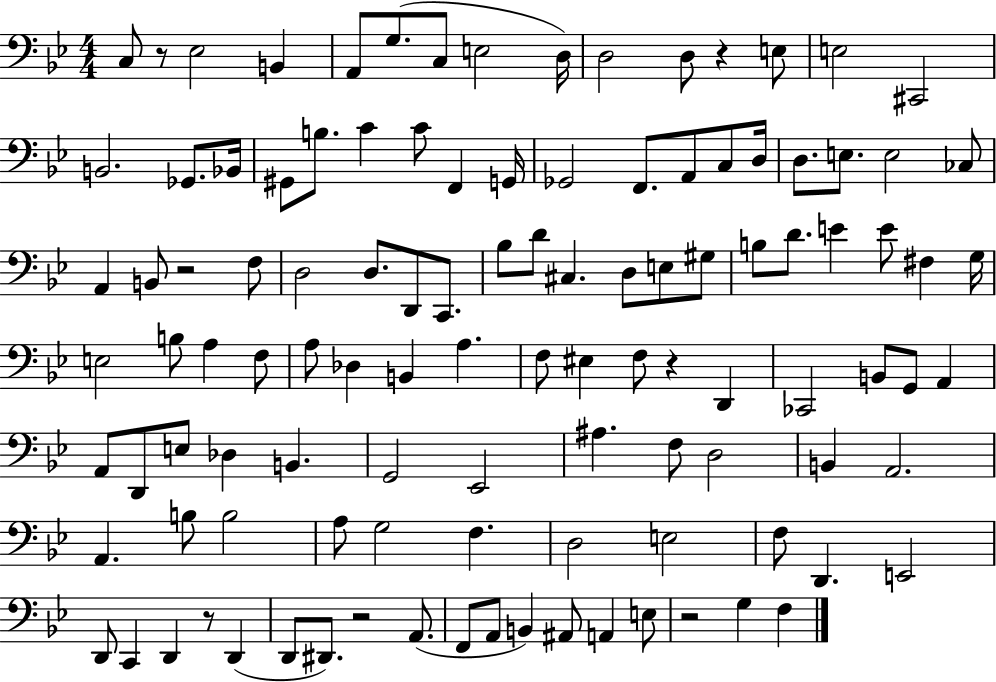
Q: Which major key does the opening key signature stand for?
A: Bb major